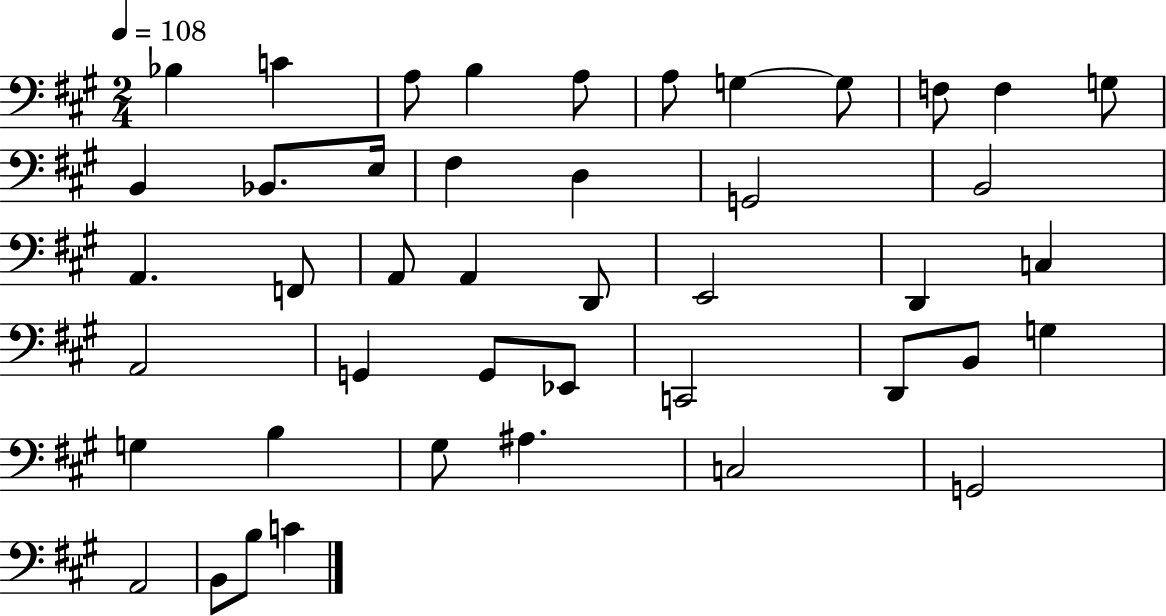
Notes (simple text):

Bb3/q C4/q A3/e B3/q A3/e A3/e G3/q G3/e F3/e F3/q G3/e B2/q Bb2/e. E3/s F#3/q D3/q G2/h B2/h A2/q. F2/e A2/e A2/q D2/e E2/h D2/q C3/q A2/h G2/q G2/e Eb2/e C2/h D2/e B2/e G3/q G3/q B3/q G#3/e A#3/q. C3/h G2/h A2/h B2/e B3/e C4/q